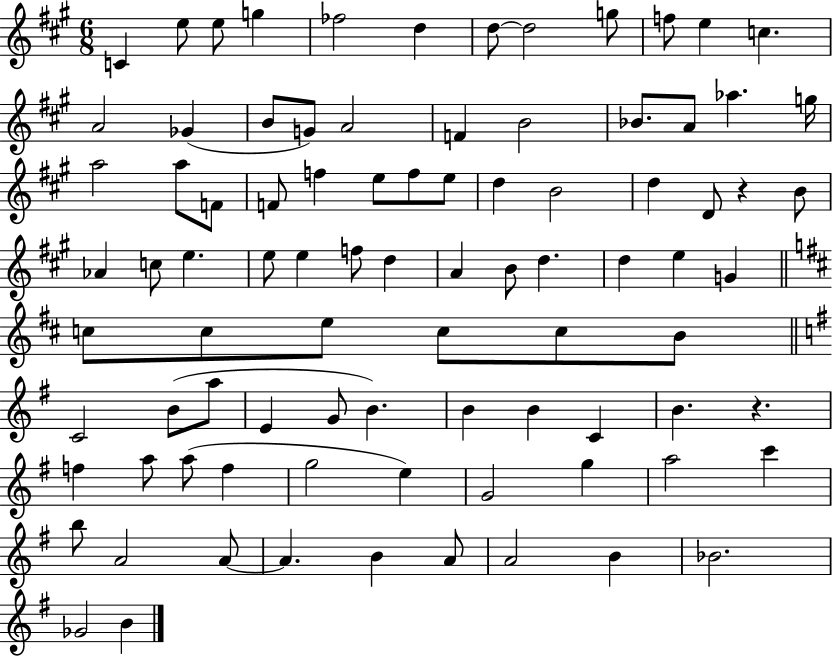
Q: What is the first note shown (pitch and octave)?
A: C4